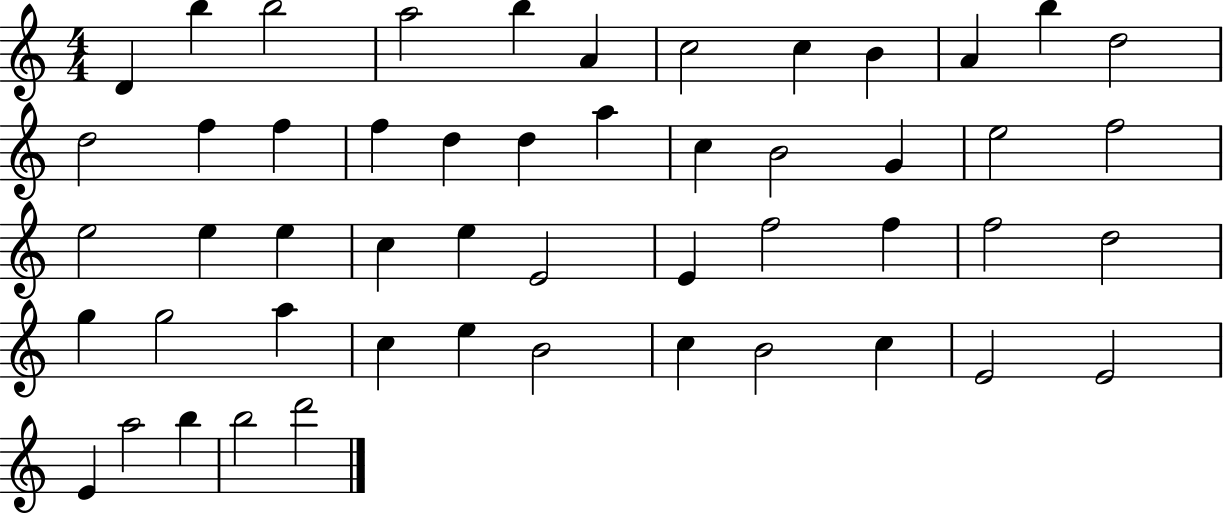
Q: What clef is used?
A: treble